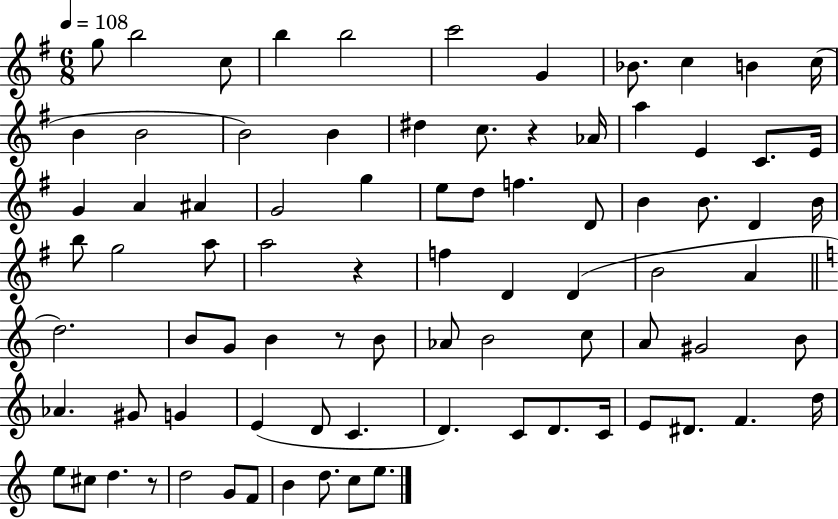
X:1
T:
M:6/8
L:1/8
Q:1/4=108
K:G
g b4 c | b2 b4 | c'4 G2 | _B3/2 c2 =B2 (c/2 |
B2 B4 | B4) B2 | ^d2 c3/2 z2 _A/2 | a2 E2 C3/2 E/2 |
G2 A2 ^A2 | G4 g2 | e d =f3 D | B2 B3/2 D2 B/2 |
b g4 a | a4 z2 | =f2 D2 (D2 | B4 A2 ||
K:C
d6) | B G B2 z B | _A B4 c | A ^G4 B |
_A3 ^G =G2 | (E2 D C3 | D3) C D3/2 C/2 | E ^D3/2 F3 =d/2 |
e ^c d3 z | d4 G F | B2 d3/2 c e3/2 |]